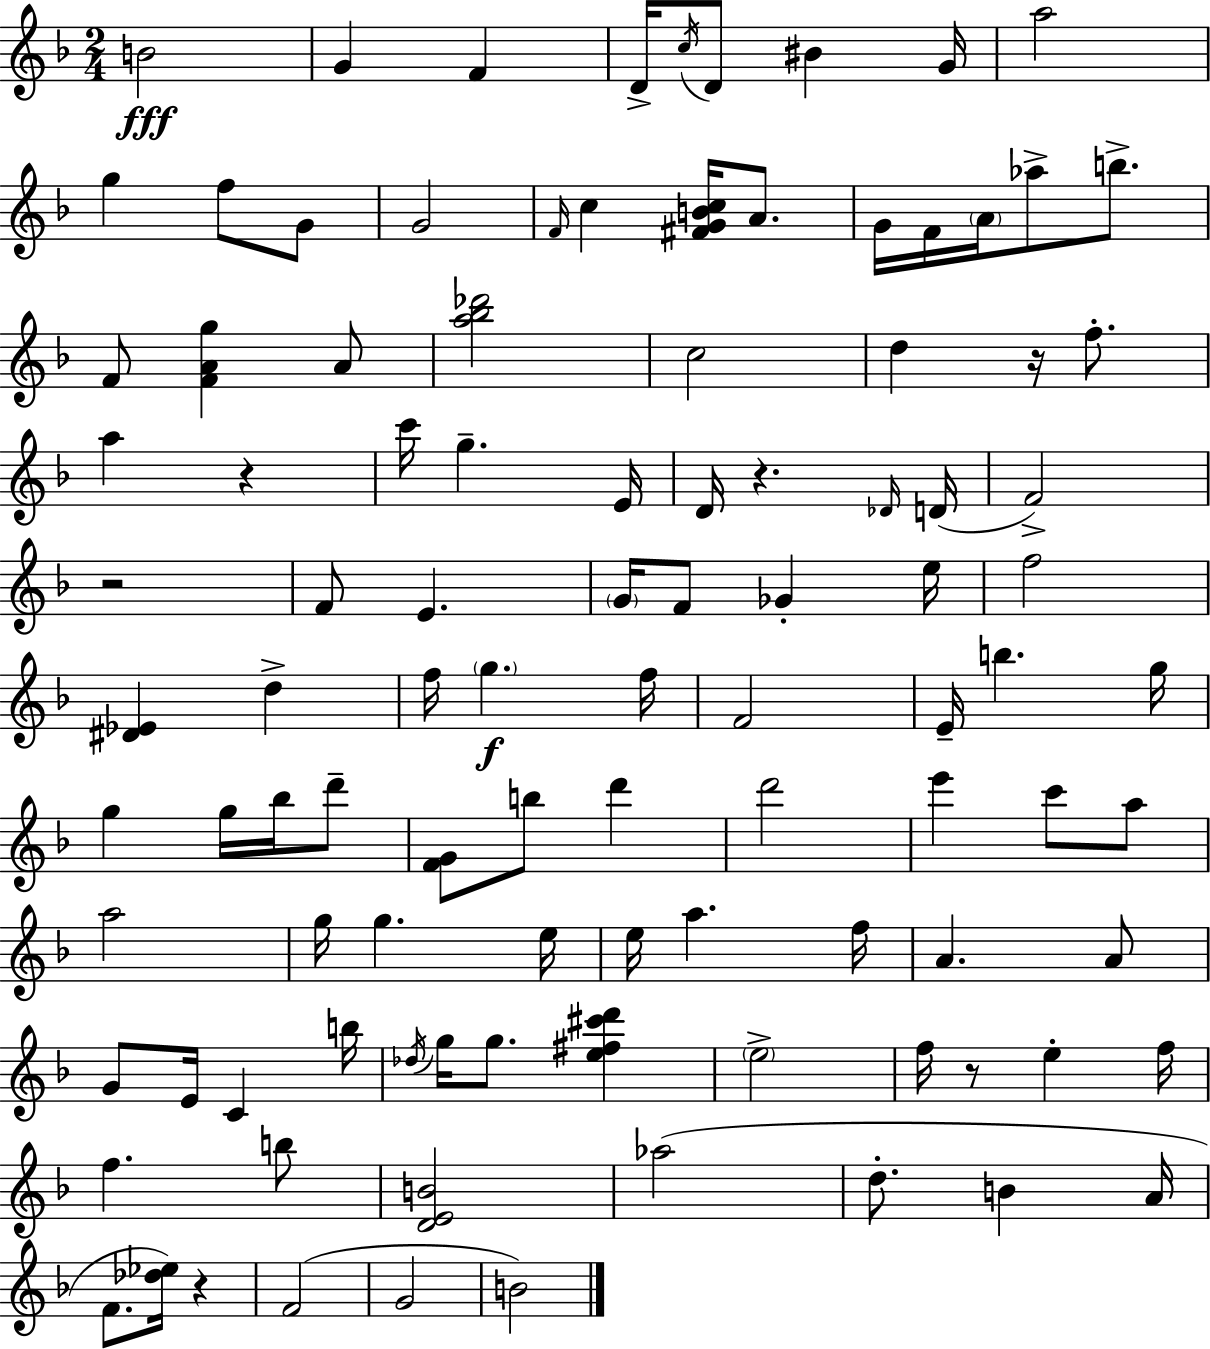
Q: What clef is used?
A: treble